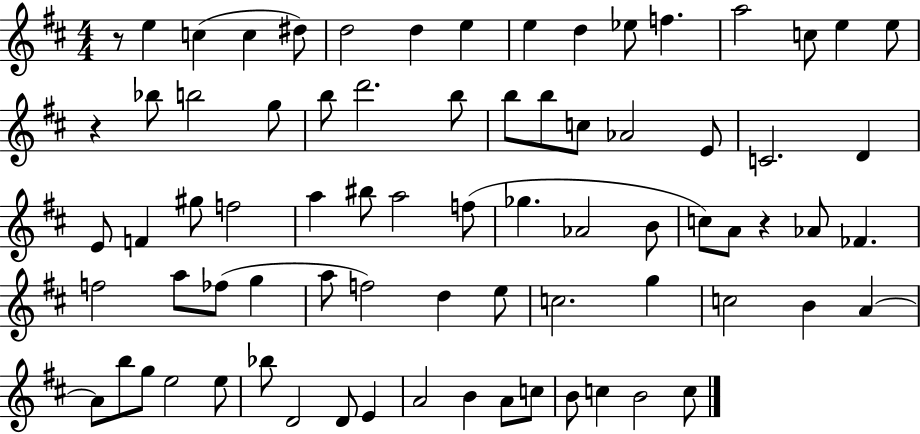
X:1
T:
M:4/4
L:1/8
K:D
z e2 (=c2 =c2 ^d) | d4 d2 e2 | e2 d2 _e =f3 | a4 =c e2 e |
z2 _b =b4 g | b d'6 b | b b =c _A4 E | =C6 D2 |
E =F2 ^g =f4 | a2 ^b a4 (=f | _g3 _A4 B | =c) A z2 _A _F3 |
=f4 a (_f g2 | a =f4) d2 e | =c6 g2 | =c4 B2 A2- |
A b g e4 e | _b D4 D E2 | A4 B2 A =c | B =c2 B4 =c |]